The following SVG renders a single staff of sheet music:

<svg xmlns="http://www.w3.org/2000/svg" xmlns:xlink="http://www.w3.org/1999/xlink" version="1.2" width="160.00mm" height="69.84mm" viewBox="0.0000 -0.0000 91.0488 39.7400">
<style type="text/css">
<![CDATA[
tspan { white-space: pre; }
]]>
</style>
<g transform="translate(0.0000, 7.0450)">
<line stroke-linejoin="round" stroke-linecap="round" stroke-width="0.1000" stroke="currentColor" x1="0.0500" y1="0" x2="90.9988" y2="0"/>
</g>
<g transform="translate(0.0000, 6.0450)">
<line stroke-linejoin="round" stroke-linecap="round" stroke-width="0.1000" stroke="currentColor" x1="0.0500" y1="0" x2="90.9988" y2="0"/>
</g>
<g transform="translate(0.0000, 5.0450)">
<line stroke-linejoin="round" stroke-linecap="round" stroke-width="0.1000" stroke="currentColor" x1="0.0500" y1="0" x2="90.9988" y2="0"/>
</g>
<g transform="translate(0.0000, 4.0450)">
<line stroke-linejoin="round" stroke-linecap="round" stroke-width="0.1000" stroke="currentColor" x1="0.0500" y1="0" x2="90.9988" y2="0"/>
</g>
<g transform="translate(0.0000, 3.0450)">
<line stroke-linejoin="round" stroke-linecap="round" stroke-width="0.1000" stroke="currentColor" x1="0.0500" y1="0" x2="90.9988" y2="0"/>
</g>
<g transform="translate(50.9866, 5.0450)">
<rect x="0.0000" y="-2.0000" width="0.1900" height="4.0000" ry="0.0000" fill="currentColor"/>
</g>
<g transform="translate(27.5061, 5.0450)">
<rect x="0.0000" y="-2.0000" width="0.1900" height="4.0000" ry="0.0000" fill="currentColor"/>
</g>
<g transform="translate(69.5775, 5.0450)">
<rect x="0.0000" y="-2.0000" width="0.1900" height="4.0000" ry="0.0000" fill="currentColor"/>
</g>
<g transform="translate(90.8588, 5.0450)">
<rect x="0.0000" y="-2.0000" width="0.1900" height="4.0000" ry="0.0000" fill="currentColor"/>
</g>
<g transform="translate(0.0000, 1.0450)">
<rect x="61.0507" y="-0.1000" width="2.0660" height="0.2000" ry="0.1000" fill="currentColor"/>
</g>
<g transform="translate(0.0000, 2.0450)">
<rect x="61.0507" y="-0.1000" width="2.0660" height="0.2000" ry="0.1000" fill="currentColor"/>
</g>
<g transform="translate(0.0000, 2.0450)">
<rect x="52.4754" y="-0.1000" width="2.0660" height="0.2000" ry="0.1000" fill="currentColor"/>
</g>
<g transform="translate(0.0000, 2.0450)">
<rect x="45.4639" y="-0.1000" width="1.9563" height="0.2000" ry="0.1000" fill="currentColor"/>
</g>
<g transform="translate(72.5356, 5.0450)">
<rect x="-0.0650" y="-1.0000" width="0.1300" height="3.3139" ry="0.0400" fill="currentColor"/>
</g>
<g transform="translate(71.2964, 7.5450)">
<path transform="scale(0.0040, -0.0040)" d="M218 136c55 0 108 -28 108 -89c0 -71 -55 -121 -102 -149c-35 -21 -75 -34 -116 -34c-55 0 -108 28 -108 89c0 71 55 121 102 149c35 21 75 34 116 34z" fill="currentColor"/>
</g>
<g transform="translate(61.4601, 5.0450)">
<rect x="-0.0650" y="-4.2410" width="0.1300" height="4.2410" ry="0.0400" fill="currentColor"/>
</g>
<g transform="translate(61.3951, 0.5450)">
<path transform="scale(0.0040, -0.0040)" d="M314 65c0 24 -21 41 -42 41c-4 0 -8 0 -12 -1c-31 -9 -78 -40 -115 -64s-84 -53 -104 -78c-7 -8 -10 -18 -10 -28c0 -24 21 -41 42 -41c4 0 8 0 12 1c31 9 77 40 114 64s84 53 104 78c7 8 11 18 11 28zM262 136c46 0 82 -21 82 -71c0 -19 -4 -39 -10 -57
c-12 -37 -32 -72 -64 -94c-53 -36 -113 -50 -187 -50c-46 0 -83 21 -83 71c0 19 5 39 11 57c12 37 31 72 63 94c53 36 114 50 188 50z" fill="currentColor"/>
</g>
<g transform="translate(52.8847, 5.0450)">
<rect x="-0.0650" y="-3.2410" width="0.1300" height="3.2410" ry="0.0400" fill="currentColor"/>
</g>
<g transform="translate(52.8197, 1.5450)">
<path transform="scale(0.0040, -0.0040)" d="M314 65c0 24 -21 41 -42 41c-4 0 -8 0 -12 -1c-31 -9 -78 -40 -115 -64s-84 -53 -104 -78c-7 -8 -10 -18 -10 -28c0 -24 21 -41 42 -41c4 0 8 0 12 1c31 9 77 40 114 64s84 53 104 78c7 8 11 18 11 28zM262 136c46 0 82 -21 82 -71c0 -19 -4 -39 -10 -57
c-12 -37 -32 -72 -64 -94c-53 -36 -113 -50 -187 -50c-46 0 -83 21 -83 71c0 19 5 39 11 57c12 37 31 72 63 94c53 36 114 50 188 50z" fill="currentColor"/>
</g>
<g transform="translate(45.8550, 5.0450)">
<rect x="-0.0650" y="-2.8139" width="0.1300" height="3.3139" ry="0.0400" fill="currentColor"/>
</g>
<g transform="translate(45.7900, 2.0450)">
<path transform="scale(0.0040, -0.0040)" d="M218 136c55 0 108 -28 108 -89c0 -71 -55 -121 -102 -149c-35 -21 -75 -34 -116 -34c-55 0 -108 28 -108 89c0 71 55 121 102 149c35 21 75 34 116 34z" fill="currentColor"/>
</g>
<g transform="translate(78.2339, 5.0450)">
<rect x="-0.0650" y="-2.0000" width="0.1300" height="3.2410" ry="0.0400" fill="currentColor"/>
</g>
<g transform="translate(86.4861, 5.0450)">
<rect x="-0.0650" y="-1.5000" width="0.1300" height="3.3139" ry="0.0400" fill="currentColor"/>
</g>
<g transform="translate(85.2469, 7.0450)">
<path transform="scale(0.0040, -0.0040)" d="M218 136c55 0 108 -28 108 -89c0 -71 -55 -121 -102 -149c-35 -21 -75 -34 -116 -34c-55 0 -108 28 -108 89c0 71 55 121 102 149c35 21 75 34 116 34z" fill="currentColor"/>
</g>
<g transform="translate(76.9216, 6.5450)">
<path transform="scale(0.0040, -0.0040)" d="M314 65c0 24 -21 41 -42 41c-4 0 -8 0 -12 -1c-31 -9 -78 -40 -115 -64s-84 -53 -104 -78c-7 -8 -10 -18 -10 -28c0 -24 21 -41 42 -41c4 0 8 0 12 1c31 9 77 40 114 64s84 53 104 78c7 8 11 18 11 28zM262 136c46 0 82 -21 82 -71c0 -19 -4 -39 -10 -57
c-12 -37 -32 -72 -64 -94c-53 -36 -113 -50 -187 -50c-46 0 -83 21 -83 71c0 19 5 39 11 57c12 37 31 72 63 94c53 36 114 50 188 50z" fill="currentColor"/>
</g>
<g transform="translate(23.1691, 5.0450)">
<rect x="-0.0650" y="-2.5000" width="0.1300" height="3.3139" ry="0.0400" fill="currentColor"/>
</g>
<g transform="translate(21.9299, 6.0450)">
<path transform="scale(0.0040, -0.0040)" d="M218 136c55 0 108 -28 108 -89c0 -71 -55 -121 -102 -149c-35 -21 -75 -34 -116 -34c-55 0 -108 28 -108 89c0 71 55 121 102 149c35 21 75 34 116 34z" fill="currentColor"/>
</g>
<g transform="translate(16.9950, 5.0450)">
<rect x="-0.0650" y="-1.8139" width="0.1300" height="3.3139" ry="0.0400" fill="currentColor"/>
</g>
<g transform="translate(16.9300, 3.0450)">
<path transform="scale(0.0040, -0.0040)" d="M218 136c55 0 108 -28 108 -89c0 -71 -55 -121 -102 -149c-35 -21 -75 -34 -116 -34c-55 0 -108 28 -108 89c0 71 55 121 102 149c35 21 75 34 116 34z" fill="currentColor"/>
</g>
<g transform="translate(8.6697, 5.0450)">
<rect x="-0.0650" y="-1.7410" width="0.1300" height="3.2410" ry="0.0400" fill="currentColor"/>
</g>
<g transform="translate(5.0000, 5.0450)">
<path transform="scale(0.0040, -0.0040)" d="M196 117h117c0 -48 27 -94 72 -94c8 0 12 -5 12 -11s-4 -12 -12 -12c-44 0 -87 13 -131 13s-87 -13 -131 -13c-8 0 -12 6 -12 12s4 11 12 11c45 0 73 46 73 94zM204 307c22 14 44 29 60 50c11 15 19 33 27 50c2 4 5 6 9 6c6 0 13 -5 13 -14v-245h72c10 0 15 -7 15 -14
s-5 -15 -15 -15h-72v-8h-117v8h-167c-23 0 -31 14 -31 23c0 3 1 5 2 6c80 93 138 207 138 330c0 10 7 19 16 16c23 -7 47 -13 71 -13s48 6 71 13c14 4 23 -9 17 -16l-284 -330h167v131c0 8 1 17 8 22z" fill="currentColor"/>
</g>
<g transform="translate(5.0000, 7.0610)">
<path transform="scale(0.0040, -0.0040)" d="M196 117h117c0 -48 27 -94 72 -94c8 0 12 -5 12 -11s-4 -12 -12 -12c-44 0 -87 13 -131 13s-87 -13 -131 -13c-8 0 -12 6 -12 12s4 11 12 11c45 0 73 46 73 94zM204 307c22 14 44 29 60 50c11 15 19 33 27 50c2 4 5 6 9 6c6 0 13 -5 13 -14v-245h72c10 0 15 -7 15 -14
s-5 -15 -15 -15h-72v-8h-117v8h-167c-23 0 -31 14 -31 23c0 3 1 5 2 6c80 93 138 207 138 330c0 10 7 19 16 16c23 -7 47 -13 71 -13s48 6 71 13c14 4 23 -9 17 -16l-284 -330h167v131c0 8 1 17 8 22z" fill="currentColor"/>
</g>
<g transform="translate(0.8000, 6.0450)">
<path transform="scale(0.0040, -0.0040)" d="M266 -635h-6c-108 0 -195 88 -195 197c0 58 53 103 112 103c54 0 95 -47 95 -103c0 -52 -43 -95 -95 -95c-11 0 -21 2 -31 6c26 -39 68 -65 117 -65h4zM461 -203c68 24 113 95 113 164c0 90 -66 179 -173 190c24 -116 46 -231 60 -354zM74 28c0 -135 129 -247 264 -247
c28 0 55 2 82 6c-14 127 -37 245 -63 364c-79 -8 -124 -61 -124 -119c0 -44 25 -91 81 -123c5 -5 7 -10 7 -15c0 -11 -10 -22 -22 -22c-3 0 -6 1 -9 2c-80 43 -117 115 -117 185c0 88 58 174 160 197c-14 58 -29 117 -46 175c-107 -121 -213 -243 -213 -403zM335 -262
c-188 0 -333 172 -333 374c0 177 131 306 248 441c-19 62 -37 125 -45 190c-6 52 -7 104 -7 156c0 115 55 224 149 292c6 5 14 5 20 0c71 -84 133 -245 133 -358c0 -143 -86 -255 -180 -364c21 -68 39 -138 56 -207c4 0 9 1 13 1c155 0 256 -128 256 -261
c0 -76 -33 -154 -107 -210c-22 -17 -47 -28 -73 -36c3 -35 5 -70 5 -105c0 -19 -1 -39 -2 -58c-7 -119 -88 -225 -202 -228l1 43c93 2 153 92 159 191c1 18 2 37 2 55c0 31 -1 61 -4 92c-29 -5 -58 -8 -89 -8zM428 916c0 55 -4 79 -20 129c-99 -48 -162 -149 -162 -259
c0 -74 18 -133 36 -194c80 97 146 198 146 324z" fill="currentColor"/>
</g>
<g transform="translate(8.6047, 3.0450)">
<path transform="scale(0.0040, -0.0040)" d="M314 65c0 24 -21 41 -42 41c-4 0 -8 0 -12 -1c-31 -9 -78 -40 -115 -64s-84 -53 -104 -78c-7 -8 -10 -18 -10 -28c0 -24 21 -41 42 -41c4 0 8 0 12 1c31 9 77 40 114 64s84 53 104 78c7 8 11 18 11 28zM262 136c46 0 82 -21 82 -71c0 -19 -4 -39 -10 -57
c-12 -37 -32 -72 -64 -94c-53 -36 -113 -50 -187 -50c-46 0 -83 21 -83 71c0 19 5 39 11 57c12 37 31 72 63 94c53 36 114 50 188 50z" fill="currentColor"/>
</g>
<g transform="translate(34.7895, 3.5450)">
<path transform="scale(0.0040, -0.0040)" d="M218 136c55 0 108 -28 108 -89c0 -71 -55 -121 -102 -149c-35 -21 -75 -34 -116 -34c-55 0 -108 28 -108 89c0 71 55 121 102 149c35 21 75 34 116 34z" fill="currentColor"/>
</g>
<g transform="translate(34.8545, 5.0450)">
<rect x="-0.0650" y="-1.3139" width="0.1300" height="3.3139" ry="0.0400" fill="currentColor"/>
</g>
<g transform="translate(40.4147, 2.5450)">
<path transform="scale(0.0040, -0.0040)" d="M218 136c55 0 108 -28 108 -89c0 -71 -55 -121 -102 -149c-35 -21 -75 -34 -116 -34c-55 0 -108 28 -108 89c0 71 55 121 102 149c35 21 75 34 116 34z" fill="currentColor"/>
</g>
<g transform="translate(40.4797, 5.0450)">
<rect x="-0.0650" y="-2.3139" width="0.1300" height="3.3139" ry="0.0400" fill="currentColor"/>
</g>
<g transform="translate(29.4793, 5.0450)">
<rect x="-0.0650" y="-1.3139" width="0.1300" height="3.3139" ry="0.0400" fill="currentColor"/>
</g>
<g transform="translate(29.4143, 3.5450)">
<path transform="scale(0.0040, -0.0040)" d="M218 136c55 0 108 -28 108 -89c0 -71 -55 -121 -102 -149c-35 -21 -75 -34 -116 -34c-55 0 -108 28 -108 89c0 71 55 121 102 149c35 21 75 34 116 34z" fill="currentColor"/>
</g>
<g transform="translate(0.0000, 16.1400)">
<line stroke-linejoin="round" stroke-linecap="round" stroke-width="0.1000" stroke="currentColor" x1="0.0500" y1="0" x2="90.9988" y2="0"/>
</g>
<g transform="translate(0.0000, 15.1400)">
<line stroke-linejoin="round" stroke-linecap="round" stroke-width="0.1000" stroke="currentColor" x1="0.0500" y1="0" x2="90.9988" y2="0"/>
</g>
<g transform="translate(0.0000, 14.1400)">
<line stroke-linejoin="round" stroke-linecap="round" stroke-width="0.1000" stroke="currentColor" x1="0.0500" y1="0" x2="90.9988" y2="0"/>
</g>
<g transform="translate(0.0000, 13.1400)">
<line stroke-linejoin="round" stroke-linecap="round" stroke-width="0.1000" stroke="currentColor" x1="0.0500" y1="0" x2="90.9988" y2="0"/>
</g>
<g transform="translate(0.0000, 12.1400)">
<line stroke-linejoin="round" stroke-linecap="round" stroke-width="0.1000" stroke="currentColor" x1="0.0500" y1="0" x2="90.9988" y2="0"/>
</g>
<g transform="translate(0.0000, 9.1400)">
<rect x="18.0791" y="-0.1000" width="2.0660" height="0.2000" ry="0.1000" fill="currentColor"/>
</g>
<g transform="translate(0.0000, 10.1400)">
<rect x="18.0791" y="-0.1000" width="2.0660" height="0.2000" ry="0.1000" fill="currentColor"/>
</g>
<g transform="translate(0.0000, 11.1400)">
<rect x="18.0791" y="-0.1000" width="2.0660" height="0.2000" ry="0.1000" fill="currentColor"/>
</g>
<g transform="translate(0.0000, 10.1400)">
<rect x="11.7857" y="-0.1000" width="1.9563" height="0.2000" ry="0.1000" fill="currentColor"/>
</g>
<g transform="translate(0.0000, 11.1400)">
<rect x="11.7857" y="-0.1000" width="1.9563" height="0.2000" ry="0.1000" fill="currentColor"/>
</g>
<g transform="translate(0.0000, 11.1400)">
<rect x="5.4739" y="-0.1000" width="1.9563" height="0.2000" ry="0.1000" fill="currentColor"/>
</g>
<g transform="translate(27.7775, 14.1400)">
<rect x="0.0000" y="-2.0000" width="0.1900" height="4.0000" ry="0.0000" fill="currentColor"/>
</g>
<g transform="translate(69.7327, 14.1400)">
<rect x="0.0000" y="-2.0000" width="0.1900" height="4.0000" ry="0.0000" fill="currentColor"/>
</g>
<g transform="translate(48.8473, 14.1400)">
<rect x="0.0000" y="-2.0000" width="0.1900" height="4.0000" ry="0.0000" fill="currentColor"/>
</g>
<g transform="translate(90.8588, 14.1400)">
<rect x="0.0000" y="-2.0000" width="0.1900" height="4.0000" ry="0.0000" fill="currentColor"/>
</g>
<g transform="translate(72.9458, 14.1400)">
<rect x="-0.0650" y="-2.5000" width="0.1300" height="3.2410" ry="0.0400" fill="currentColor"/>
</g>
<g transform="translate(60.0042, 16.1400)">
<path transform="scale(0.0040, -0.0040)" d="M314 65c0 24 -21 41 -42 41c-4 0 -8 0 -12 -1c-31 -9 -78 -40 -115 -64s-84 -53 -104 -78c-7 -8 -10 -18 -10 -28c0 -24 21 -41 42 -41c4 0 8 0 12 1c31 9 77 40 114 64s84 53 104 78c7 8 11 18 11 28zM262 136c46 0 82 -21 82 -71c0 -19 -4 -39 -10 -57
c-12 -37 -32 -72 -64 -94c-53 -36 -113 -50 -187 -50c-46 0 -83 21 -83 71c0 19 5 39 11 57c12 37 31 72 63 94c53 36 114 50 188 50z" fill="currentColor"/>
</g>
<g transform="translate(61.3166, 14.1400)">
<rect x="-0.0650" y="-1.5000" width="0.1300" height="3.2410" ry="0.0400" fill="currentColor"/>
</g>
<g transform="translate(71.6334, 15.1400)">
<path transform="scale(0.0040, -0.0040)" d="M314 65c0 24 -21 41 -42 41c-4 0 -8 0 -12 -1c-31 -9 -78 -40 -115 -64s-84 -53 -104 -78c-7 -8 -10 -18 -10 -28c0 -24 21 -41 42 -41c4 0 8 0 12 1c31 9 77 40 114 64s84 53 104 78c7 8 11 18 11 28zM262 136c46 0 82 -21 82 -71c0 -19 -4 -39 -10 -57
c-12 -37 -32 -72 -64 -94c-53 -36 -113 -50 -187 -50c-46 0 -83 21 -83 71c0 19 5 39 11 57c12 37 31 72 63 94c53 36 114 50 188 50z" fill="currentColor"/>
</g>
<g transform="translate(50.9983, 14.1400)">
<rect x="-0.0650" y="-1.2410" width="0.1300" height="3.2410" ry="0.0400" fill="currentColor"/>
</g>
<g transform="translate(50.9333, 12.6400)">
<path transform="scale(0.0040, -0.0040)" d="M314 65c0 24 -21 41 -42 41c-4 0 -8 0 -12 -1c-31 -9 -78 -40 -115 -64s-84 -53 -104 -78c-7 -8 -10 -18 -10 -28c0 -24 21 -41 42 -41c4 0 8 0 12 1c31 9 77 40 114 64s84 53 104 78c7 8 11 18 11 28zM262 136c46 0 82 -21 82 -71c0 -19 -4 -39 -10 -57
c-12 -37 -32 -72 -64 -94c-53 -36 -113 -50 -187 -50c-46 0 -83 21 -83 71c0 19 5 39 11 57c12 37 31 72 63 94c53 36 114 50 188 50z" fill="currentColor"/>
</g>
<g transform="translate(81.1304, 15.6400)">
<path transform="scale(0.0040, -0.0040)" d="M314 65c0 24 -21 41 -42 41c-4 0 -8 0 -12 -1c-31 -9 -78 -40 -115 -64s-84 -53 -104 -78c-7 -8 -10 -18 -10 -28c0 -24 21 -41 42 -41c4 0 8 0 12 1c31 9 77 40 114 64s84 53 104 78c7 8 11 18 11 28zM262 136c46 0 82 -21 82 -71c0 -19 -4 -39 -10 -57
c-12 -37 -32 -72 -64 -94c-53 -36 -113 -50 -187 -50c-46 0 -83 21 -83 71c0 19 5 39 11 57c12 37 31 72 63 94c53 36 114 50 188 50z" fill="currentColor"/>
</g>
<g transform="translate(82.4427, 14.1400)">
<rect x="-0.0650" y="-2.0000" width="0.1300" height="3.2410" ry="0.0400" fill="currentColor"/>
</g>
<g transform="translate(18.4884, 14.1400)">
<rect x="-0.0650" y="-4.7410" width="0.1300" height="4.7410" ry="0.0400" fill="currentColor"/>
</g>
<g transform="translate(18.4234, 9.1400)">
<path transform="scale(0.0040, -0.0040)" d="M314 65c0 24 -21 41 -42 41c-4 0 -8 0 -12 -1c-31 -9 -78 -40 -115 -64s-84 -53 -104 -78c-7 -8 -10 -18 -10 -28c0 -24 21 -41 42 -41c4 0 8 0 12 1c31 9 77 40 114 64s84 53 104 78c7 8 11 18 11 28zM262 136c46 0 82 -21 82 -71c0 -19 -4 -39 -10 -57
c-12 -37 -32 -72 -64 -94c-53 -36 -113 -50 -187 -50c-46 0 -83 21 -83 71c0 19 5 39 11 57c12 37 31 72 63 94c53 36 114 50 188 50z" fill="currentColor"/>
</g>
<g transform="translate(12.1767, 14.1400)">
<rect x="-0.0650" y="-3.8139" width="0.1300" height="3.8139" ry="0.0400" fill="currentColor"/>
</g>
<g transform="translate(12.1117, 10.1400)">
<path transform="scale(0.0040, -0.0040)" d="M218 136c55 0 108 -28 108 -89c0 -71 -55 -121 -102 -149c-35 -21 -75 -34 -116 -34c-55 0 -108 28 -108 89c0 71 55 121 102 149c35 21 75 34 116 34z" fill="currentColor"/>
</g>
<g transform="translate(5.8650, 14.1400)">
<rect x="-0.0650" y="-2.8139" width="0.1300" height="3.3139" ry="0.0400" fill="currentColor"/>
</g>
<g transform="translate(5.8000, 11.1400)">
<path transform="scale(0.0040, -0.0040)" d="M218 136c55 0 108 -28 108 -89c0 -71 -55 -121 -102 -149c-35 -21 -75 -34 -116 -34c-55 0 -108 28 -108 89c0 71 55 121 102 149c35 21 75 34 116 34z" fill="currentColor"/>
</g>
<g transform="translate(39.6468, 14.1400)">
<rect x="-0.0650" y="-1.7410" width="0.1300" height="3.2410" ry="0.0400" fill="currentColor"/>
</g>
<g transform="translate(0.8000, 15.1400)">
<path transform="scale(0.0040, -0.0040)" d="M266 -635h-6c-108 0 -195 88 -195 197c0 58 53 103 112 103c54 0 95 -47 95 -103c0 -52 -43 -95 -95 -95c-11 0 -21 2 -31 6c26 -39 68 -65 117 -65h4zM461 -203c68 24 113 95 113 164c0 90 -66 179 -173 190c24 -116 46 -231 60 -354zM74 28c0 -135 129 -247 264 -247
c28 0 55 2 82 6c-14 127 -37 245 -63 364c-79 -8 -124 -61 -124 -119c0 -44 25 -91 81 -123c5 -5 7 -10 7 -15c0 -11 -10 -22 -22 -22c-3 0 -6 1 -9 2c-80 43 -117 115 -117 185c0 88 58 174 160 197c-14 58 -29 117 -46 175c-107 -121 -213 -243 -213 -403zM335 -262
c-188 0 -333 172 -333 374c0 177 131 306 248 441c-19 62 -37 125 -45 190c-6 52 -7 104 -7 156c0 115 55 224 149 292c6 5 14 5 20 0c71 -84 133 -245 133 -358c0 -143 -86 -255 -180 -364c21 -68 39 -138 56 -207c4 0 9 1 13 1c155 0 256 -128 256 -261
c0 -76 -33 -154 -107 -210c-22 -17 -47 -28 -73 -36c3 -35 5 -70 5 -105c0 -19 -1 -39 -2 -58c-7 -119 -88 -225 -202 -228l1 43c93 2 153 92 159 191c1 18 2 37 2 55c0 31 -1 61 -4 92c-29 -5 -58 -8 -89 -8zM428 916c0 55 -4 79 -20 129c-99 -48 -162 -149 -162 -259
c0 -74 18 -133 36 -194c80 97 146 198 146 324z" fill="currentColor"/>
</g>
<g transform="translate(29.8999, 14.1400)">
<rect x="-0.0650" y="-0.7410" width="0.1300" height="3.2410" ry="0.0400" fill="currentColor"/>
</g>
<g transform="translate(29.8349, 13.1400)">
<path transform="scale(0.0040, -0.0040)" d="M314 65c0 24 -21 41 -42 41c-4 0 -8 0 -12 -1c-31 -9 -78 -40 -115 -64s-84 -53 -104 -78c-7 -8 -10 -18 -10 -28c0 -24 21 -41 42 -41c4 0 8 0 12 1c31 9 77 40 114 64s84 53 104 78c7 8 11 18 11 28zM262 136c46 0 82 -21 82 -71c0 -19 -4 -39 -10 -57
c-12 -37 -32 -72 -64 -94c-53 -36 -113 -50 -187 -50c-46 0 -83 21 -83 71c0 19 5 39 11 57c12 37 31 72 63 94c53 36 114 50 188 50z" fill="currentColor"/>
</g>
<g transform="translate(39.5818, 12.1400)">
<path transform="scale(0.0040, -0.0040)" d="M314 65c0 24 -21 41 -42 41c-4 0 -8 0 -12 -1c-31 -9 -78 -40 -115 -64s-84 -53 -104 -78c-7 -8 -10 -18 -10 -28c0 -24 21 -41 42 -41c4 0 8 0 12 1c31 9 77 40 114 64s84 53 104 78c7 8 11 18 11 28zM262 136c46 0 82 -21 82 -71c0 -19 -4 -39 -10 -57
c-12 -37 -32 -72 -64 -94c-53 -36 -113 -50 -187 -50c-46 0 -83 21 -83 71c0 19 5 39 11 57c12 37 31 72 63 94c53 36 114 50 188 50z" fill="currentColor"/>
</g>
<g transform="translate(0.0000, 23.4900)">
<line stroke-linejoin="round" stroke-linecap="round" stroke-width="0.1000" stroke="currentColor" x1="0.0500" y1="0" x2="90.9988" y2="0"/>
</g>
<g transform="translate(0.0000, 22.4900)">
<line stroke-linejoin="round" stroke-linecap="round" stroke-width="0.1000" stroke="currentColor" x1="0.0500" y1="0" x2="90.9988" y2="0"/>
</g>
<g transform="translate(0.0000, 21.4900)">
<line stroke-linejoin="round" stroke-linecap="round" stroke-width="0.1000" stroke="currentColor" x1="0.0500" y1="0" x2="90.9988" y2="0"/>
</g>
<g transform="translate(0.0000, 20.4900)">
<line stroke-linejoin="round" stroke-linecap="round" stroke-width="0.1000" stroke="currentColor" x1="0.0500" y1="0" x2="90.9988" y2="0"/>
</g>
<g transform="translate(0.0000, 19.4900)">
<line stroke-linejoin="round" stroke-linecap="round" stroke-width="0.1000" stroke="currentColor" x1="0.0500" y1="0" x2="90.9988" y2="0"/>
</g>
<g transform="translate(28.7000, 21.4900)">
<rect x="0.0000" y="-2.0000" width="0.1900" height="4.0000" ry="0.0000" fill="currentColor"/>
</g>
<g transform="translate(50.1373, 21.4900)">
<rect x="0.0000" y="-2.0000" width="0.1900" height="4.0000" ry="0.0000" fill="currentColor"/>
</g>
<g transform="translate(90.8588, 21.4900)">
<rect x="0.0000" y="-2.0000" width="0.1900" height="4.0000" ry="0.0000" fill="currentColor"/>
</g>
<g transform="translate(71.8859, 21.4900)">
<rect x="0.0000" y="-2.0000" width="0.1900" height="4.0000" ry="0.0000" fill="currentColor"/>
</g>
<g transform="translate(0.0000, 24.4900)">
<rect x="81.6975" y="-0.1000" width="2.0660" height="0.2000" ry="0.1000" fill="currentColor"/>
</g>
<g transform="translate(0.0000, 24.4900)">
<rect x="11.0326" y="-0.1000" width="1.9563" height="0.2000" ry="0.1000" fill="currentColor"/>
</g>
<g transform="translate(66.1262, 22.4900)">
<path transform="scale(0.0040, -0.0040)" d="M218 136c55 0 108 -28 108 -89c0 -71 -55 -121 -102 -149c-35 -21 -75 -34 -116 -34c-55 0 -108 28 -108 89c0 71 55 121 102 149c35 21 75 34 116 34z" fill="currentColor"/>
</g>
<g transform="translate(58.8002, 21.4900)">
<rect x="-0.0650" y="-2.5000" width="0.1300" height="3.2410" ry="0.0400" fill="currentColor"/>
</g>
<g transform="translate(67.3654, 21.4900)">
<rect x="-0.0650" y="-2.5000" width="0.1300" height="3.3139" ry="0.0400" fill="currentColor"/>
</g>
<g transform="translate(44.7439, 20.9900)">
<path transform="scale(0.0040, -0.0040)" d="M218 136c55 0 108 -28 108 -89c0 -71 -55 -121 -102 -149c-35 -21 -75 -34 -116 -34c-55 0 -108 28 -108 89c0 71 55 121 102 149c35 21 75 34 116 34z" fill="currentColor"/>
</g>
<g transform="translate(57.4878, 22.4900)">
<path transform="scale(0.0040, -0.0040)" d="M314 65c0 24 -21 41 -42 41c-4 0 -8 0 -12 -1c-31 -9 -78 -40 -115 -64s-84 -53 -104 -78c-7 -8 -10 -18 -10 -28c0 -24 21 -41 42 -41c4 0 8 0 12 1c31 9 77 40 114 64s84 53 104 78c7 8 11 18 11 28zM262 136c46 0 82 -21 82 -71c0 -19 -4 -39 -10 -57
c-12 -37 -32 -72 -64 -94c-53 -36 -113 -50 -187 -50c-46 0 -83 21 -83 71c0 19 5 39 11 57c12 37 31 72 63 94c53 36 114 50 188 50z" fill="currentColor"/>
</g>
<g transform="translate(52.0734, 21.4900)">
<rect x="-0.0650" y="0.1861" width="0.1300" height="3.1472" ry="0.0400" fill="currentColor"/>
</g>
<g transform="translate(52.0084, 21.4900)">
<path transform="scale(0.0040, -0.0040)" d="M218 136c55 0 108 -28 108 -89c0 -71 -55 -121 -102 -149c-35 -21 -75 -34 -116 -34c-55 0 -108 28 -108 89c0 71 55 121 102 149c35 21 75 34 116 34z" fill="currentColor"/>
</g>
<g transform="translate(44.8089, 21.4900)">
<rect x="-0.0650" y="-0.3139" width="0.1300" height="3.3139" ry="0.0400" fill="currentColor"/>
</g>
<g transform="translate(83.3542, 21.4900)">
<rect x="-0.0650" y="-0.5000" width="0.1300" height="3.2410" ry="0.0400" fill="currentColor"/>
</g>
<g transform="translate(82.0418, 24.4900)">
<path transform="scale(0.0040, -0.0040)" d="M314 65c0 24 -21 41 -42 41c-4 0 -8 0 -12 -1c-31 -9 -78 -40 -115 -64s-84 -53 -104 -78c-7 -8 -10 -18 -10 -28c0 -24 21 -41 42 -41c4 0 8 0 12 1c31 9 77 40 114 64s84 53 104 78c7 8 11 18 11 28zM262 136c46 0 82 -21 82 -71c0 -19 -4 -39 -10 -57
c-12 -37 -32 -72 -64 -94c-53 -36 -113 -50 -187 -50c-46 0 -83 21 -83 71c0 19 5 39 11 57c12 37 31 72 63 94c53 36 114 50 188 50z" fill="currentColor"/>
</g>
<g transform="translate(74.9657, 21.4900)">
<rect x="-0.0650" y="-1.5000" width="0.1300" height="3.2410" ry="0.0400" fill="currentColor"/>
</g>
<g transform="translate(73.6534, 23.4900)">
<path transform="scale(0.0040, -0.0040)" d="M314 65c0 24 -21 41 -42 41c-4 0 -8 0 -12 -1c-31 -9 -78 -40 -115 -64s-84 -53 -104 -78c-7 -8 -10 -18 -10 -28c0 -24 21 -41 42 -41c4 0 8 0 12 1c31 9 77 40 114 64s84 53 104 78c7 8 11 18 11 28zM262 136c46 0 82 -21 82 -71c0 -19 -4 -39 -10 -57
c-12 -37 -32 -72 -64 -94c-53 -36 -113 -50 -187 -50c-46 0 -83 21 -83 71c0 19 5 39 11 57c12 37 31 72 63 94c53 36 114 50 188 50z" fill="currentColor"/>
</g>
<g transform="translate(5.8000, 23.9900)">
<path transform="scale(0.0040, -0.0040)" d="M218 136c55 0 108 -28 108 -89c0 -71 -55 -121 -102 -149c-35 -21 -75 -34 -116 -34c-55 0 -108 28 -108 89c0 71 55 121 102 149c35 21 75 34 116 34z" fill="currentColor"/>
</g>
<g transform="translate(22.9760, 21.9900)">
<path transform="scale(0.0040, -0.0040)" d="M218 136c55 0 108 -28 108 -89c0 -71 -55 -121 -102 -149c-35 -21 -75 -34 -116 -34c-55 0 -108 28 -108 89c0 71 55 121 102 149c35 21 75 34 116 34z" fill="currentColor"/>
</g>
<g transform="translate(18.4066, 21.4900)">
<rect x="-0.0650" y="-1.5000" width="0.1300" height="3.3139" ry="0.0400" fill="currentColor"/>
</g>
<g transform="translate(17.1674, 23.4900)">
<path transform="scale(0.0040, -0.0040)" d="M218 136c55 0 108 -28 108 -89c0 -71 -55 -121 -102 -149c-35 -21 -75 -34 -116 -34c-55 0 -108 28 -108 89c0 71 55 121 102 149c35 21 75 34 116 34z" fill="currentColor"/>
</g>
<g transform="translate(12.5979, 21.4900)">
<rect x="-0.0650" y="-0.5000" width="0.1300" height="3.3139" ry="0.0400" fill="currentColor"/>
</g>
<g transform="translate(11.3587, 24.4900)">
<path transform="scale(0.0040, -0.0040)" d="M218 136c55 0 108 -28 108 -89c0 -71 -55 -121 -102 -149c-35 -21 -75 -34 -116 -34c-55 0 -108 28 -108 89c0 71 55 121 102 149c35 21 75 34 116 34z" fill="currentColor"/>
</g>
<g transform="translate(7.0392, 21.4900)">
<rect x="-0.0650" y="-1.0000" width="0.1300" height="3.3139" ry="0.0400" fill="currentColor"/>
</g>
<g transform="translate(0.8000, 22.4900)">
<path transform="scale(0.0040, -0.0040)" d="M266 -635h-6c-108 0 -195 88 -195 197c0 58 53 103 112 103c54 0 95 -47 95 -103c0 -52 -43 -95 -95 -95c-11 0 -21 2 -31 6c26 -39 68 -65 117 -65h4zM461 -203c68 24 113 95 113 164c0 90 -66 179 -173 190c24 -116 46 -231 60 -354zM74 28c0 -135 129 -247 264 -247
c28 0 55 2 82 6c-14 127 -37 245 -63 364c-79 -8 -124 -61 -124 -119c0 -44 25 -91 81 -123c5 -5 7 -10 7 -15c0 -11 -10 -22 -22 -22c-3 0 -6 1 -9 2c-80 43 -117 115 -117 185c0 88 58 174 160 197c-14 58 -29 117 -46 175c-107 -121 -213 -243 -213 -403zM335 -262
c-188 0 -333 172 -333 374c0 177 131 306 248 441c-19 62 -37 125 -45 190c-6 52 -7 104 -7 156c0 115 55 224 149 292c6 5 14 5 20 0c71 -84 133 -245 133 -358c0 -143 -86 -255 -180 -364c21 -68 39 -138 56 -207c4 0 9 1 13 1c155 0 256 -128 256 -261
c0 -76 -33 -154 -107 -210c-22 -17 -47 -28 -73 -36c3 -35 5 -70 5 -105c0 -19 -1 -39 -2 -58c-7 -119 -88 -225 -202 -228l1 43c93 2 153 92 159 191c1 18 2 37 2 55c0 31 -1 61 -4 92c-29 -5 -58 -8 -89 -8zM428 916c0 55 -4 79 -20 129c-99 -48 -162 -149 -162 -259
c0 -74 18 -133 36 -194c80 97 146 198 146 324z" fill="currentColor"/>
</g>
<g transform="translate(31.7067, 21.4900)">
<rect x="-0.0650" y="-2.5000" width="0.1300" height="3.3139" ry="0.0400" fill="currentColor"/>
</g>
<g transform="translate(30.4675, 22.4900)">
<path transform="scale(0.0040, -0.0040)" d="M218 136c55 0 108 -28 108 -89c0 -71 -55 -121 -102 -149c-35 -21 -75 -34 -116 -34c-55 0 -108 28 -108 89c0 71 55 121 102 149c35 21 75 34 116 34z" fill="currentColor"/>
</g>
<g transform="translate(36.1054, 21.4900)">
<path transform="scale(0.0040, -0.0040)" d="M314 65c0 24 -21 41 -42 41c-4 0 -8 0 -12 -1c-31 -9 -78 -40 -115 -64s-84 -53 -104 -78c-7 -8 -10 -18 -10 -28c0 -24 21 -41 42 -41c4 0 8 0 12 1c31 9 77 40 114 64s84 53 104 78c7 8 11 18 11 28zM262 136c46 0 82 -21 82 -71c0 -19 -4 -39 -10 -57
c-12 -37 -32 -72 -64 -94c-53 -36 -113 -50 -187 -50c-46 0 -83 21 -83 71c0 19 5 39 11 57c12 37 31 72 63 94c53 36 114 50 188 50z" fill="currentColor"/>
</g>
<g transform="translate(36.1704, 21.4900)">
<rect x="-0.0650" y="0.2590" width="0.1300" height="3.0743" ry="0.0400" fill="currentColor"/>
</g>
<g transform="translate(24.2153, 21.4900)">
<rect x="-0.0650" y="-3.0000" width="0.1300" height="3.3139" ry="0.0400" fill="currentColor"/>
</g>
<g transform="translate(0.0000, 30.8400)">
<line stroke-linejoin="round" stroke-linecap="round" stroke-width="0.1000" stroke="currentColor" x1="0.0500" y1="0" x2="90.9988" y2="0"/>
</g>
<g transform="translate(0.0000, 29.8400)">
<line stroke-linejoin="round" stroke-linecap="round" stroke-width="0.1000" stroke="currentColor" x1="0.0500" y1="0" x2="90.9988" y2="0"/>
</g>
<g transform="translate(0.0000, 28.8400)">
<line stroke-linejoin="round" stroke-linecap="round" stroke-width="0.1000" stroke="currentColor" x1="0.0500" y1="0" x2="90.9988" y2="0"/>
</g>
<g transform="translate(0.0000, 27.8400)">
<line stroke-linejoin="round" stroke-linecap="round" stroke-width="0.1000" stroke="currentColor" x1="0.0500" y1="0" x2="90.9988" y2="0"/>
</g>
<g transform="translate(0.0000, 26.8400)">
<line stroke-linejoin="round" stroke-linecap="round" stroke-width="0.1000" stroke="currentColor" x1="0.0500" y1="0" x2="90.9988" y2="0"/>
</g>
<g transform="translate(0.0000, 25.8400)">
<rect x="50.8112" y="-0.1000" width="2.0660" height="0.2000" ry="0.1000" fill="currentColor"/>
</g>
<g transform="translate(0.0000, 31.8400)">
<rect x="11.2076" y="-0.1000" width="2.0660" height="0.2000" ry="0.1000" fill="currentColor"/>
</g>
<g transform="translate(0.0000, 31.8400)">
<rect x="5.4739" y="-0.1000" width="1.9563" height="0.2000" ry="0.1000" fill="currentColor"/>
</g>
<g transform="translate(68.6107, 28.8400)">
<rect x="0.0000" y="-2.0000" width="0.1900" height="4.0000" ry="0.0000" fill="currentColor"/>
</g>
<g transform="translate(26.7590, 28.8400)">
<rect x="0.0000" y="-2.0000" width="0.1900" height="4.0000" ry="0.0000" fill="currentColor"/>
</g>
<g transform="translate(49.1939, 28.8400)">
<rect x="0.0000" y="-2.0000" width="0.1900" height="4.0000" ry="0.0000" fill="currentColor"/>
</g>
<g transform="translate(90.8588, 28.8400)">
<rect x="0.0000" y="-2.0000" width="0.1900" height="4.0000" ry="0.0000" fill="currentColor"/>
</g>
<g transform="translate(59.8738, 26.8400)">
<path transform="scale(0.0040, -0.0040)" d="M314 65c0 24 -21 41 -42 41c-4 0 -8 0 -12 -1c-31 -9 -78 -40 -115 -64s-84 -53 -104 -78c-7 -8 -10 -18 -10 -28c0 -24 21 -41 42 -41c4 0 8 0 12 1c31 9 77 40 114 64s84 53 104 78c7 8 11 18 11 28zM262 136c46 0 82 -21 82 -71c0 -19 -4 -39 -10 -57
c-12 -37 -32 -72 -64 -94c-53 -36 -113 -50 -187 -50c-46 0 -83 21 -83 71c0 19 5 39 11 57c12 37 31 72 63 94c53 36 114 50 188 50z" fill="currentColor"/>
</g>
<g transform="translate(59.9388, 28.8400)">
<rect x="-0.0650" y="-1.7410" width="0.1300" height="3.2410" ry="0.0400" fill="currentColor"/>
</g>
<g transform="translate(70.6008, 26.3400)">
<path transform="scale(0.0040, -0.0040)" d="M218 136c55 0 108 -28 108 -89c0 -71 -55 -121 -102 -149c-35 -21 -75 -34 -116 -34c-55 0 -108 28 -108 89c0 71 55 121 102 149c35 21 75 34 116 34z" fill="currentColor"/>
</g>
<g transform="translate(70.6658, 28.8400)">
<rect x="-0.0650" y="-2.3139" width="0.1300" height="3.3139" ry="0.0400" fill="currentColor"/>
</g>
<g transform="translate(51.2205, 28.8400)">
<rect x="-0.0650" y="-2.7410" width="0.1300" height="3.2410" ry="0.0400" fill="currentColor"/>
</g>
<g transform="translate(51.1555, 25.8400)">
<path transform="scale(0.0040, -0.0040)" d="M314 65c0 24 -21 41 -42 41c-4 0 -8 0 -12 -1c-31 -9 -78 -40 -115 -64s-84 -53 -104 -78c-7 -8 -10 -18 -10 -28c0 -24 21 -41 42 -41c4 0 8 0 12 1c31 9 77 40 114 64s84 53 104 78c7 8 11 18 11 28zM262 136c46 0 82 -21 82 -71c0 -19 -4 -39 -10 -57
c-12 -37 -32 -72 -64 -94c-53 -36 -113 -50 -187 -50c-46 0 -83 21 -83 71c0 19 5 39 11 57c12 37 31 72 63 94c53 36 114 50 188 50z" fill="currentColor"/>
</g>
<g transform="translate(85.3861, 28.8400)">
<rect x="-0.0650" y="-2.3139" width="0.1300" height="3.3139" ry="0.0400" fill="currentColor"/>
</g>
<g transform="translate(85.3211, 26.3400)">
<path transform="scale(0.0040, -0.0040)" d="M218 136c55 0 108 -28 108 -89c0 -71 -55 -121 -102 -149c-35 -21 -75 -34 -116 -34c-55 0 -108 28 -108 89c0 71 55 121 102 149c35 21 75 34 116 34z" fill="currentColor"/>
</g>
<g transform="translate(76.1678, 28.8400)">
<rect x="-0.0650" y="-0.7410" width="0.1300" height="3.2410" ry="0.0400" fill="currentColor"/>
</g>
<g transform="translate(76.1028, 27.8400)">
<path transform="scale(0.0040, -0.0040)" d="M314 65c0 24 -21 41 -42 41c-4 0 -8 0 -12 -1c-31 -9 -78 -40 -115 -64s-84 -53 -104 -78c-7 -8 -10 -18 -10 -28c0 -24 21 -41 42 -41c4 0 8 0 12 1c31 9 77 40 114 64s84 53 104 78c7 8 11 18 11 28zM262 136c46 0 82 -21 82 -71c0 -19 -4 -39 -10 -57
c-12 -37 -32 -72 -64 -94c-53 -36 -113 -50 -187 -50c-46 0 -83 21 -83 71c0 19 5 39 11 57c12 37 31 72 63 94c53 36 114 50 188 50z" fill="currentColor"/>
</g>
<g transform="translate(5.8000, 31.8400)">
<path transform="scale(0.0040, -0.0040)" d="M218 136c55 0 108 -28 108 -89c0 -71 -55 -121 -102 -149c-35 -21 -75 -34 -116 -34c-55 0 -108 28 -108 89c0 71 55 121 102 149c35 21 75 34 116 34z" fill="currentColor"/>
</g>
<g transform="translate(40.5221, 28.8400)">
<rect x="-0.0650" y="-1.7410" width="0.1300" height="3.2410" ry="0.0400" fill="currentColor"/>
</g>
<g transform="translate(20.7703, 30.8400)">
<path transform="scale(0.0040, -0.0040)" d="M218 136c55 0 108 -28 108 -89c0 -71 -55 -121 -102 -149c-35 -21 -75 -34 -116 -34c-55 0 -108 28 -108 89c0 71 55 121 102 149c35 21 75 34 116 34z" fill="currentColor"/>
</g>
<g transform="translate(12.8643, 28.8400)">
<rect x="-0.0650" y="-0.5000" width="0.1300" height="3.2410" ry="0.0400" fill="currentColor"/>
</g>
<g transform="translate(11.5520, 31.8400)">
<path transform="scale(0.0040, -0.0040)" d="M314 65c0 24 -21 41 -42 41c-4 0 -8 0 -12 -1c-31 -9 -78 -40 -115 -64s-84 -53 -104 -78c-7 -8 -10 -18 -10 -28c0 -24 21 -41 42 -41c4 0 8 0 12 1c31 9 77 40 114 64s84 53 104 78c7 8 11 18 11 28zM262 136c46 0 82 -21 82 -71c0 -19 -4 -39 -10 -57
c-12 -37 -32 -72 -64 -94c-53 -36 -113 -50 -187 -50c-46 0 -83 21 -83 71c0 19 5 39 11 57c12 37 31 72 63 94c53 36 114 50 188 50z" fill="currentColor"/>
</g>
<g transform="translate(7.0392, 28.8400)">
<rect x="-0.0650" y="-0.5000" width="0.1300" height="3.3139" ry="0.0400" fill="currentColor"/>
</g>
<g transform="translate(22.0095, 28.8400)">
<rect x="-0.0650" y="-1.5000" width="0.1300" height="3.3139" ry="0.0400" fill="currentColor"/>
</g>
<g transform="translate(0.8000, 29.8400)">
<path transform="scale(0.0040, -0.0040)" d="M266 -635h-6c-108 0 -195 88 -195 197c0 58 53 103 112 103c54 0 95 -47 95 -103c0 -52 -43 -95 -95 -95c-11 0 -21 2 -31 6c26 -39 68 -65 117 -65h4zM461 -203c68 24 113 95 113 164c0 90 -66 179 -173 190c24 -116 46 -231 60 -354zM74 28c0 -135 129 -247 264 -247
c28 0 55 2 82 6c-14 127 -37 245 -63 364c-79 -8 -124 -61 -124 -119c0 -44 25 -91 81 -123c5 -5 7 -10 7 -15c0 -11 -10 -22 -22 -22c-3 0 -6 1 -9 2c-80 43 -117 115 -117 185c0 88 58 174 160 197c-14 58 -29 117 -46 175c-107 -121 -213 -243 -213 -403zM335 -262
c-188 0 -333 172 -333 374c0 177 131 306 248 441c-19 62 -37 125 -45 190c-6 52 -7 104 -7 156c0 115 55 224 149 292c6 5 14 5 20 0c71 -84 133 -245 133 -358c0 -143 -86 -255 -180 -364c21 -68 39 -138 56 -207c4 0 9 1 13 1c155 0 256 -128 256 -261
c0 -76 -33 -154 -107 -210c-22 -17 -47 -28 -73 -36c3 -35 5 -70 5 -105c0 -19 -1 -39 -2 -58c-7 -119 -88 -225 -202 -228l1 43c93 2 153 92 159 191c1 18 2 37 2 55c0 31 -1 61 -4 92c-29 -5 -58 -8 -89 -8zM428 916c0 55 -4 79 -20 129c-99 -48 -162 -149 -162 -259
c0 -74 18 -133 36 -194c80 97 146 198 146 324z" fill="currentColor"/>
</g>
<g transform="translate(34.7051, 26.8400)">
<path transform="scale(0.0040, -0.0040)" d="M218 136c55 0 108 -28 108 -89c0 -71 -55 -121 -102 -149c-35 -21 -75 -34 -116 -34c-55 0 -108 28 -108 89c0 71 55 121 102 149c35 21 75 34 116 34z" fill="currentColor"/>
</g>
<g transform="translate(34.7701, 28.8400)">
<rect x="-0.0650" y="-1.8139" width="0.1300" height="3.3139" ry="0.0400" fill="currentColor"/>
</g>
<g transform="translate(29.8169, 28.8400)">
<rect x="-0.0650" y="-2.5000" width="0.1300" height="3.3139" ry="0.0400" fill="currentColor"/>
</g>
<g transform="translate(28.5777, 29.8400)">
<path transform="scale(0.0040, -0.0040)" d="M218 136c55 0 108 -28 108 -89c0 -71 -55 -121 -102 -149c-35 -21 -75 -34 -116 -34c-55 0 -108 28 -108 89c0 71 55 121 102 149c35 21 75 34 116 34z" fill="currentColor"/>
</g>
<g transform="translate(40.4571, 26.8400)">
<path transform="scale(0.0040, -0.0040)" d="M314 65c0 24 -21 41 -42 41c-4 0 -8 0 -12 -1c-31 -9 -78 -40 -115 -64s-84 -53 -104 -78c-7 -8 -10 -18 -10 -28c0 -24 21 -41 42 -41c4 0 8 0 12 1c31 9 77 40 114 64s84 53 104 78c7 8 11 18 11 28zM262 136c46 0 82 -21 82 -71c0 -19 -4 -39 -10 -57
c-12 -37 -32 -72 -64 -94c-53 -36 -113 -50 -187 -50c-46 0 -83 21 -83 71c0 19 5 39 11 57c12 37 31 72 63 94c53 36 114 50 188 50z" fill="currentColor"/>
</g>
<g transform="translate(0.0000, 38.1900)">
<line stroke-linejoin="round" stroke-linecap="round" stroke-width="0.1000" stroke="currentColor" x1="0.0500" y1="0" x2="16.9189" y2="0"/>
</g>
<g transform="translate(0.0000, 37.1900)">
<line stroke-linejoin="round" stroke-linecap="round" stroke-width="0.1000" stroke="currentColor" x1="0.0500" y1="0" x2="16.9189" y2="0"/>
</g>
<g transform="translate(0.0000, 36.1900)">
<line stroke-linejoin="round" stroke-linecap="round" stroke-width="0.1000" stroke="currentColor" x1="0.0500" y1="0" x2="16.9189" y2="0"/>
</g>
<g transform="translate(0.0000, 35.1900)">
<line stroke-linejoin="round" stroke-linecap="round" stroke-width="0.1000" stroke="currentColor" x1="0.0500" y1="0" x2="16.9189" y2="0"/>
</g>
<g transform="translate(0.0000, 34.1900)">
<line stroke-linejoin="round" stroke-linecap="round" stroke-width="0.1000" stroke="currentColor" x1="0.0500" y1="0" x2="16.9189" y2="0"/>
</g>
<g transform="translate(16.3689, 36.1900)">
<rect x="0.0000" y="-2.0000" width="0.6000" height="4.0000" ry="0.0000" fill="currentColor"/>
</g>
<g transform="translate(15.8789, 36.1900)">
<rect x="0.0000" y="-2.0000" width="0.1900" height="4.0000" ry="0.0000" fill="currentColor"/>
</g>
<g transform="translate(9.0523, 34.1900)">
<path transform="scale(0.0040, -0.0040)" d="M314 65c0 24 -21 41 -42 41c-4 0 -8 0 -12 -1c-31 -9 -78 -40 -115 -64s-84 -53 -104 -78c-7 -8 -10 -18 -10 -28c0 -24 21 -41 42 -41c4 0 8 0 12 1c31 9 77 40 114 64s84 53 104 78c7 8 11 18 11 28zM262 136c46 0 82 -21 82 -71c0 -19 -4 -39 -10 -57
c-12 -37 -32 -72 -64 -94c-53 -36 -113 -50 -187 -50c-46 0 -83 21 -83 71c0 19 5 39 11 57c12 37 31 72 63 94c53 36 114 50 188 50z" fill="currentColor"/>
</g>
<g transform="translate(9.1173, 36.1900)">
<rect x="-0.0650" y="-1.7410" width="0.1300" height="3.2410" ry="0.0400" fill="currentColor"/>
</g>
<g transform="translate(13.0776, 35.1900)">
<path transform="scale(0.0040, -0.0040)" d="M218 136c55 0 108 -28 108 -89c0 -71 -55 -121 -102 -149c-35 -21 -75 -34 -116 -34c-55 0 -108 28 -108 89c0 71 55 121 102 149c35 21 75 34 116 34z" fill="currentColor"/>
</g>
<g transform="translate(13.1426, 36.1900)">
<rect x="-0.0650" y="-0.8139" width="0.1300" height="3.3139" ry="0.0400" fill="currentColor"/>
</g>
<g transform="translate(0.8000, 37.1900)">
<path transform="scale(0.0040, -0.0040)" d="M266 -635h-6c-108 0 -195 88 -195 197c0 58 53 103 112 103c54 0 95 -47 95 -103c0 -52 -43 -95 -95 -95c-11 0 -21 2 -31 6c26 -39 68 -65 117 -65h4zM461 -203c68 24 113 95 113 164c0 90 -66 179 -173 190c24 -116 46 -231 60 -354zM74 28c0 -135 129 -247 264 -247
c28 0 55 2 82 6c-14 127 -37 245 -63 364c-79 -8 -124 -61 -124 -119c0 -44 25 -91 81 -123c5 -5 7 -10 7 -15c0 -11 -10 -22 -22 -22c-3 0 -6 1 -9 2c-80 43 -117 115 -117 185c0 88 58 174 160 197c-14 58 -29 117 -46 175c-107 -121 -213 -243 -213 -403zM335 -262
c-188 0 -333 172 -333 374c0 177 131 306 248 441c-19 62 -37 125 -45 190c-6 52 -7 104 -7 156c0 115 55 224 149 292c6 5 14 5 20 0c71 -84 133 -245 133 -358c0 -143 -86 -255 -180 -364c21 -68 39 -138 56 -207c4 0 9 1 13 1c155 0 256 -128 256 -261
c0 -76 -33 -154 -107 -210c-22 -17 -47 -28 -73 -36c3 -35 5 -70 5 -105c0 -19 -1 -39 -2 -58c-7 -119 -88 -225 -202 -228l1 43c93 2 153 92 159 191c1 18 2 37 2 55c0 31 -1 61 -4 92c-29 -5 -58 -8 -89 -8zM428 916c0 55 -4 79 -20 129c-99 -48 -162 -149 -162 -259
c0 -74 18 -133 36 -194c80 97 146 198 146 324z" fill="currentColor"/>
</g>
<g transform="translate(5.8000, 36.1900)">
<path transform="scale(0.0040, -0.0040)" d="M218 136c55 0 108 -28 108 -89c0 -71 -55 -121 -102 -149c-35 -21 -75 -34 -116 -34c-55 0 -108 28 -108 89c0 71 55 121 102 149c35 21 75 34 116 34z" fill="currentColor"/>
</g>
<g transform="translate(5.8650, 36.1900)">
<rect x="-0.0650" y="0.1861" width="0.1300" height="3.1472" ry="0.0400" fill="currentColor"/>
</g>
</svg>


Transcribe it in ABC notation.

X:1
T:
M:4/4
L:1/8
K:C
f4 f2 G2 | e2 e2 g2 a2 | b4 d'4 | D2 F4 E2 |
a2 c'2 e'4 | d4 f4 | e4 E4 | G4 F4 |
D2 C2 E2 A2 | G2 B4 c2 | B2 G4 G2 | E4 C4 |
C2 C4 E2 | G2 f2 f4 | a4 f4 | g2 d4 g2 |
B2 f4 d2 |]